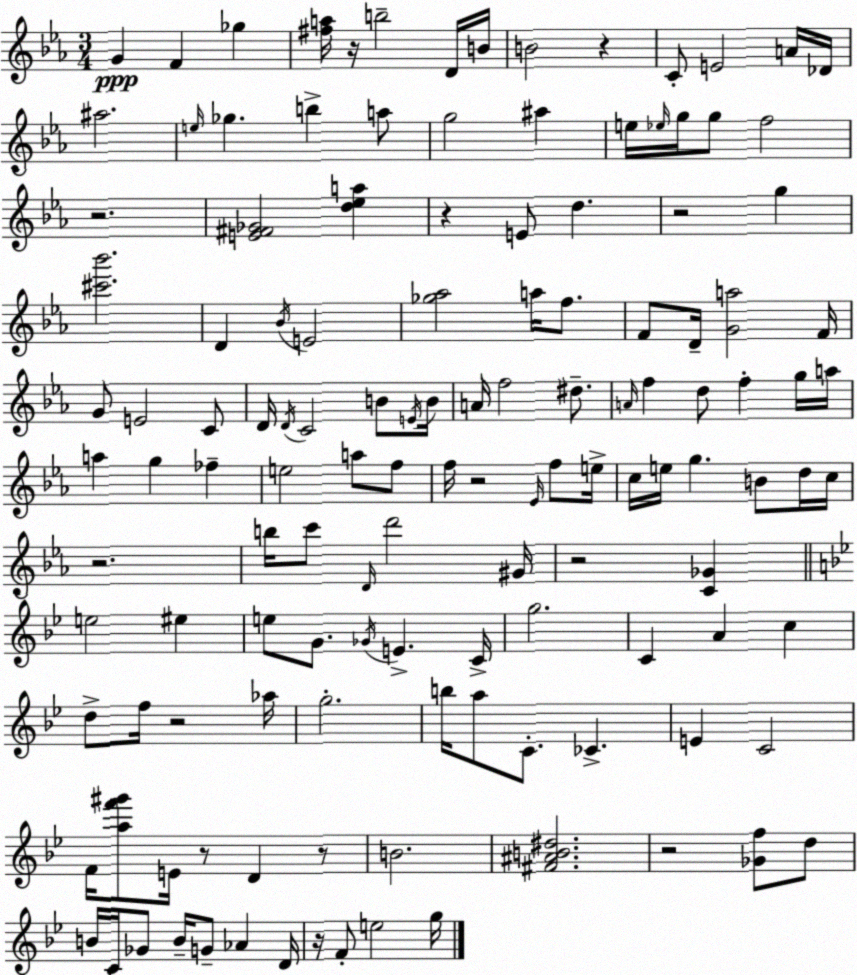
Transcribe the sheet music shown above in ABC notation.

X:1
T:
M:3/4
L:1/8
K:Cm
!ppp!G2 F2 _g2 | [^f=a]/2 z/2 !tenuto!=b4 D/2 =B/2 | =B4 z2 | .C =E4 =A/2 _D/2 |
^a6 | {=e/2} _g3 !accent!=b2 =a | g4 ^a2 | =e/2 {_e/2} g/2 g f4 |
z6 | [=E^F_G]4 [d_e=a]2 | z2 =E d3 | z4 g2 |
[^c'b']6 | D2 {/B/2} =E4 | [_ga]4 =a/2 f3/2 | F !tenuto!D/2 [G=a]4 F/2 |
G =E4 C | D/2 {/D/2} C4 =B {/=E/2} =B/2 | =A/2 f4 !tenuto!^d3/2 | {=A/2} f2 d .f2 g/2 =a/2 |
=a2 g2 !tenuto!_f2 | =e4 =a f | f/2 z4 {E/2} f !accent!=e/2 | c/2 =e/2 g3 =B d/2 c/2 |
z6 | =b/2 c' {D/2} d'4 ^G/2 | z4 [C_G]2 ||
K:Gm
=e4 ^e2 | =e G3/2 {/_G/2} !accent!=E3 !accent!C/2 | g6 | C2 A2 c2 |
!accent!d f/2 z4 _a/2 | .g6 | =b/2 a .C3/2 !accent!_C3 | =E2 C4 |
F/2 [af'^g'] =E/2 z D2 z | =B6 | [^F^A=B^d]6 | z4 [_Gf] d |
=B/2 C/2 _G !tenuto!=B/2 !tenuto!=G _A2 D/2 | z/2 .F =e4 g/2 |]